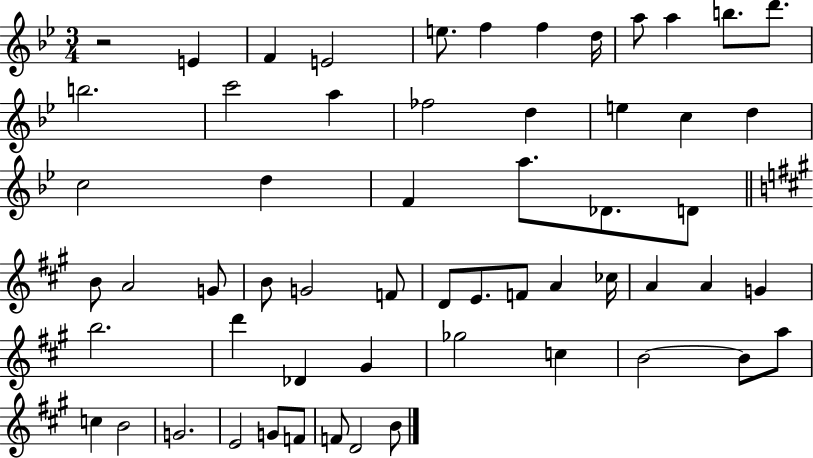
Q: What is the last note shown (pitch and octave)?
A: B4